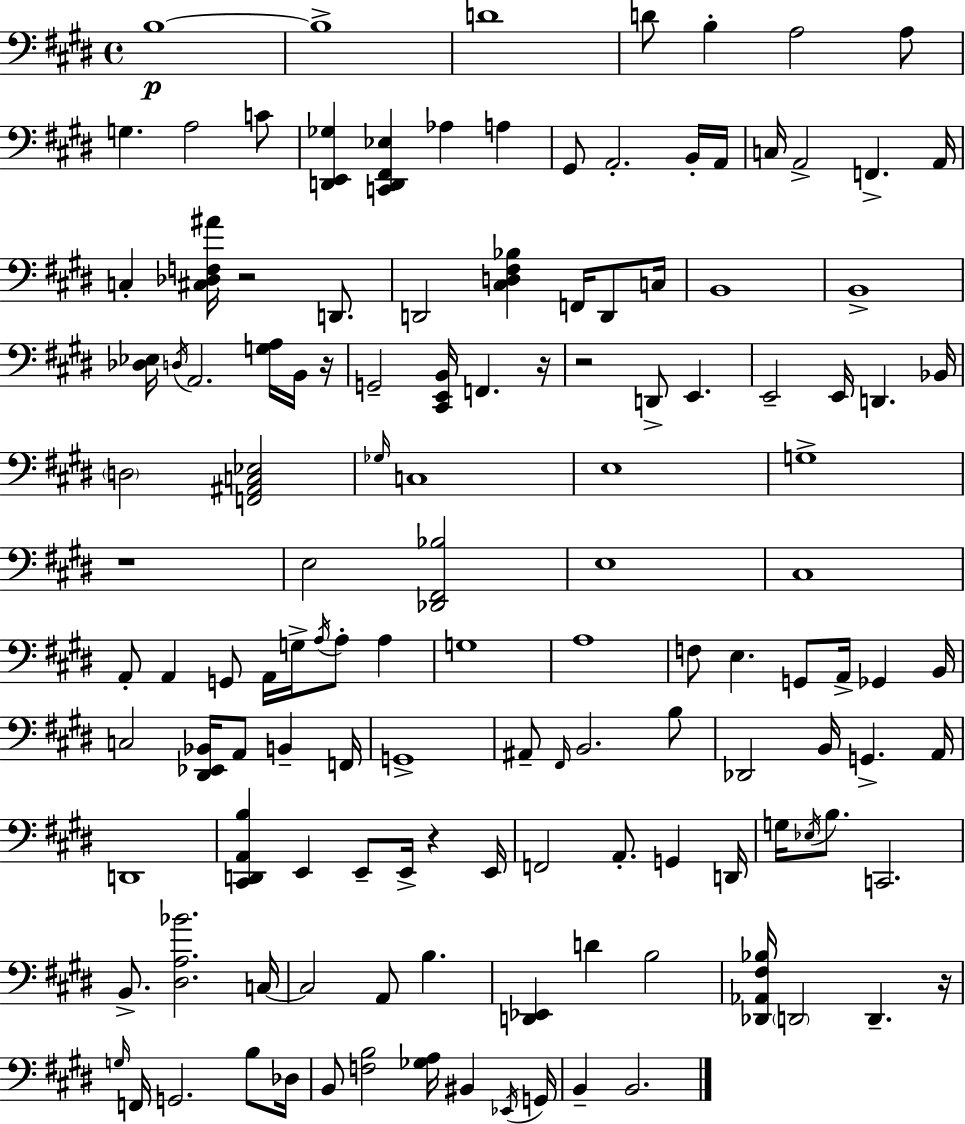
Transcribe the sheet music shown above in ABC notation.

X:1
T:
M:C
L:1/8
K:E clef=bass
!p!B,8- | !accent!B,8 | =D8 | =D .B,2 A,4 A, |
=G,3 A,4 =C | [=D,,E,,_G,]2 [=C,,=D,,F,,_E,]2 _A,2 =A,2 | G,, .A,,6 .B,,/2 A,,/2 | =C,/2 !accent!A,,4 !accent!=F,,3 A,,/2 |
.=C,2 [^C,_D,=F,^A]/2 z4 =D,,3/2 | =D,,4 [C,=D,F,_B,]2 =F,,/2 =D,, =C,/2 | B,,8 | !accent!B,,8 |
[_D,_E,]/2 {/=D,/2} A,,6 [=G,A,]/2 B,,/2 z/2 | !tenuto!=G,,4 [C,,E,,B,,]/2 =F,,3 z/2 | z4 !accent!=D,, E,,3 | !tenuto!E,,4 E,,/2 =D,,3 _B,,/2 |
=D,4 [=F,,^A,,=C,_E,]4 | {_G,/2} =C,8 | E,8 | !accent!=G,8 |
z8 | E,4 [_D,,F,,_B,]4 | E,8 | C,8 |
.A,, A,,2 =G,, A,,/2 !accent!=G,/2 {/A,/2} .A, A,2 | =G,8 | A,8 | =F, E,3 =G,, !accent!A,,/2 _G,,2 B,,/2 |
=C,4 [D,,_E,,_B,,]/2 A,, !tenuto!=B,,2 =F,,/2 | !accent!=G,,8 | !tenuto!^A,, {F,,/2} B,,6 B, | _D,,4 B,,/2 !accent!=G,,3 A,,/2 |
=D,,8 | [C,,=D,,A,,B,]2 E,,2 !tenuto!E,, !accent!E,,/2 z2 E,,/2 | =F,,4 .A,,3/2 =G,,2 =D,,/2 | =G,/2 {/_E,/2} B,3/2 =C,,6 |
!accent!B,,3/2 [D,A,_B]6 =C,/2- | =C,4 A,, B,3 | [=D,,_E,,]2 =D2 B,4 | [_D,,_A,,F,_B,]/2 =D,,4 !tenuto!=D,,3 z/2 |
{=G,/2} =F,,/2 =G,,6 B, _D,/2 | B,, [=F,B,]4 [_G,A,]/2 ^B,,2 {/_E,,/2} =G,,/2 | !tenuto!B,,2 B,,6 |]